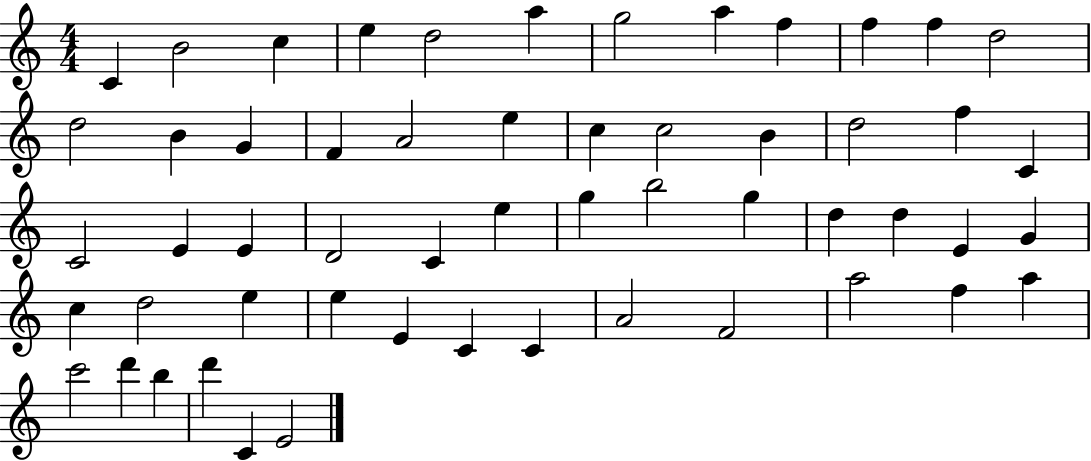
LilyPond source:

{
  \clef treble
  \numericTimeSignature
  \time 4/4
  \key c \major
  c'4 b'2 c''4 | e''4 d''2 a''4 | g''2 a''4 f''4 | f''4 f''4 d''2 | \break d''2 b'4 g'4 | f'4 a'2 e''4 | c''4 c''2 b'4 | d''2 f''4 c'4 | \break c'2 e'4 e'4 | d'2 c'4 e''4 | g''4 b''2 g''4 | d''4 d''4 e'4 g'4 | \break c''4 d''2 e''4 | e''4 e'4 c'4 c'4 | a'2 f'2 | a''2 f''4 a''4 | \break c'''2 d'''4 b''4 | d'''4 c'4 e'2 | \bar "|."
}